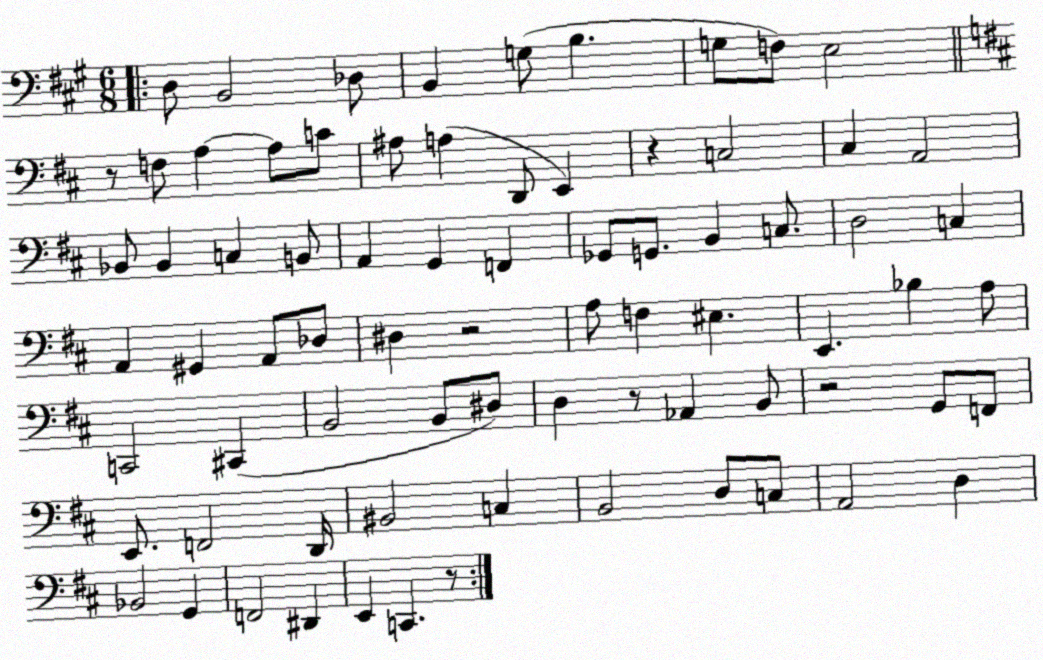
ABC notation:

X:1
T:
M:6/8
L:1/8
K:A clef=bass
|: D, B,,4 _D, | B,,2 (=G, B,3 | =G, =F,) E,4 ||
K:Bm clef=bass
z =F, A,2- A, =C | ^A, (=A,2 D,, E,,2) | z2 =C,4 | C,2 A,,4 |
_B,, _B,,2 =C,2 =B,, | A,,2 G,,2 =F,,2 | _G,, =G,,3/2 B,,2 =C,3/2 | D,4 =C,2 |
A,,2 ^G,,2 A,, _D, | ^D,2 z4 | A, =F,2 ^E,3 | E,,3 _B,2 A, |
=C,,4 (^C,,2 | B,,4 B,, ^D,) | D,2 z _A,,2 B,, | z4 G,, =F,, |
E,,3/2 =F,,4 D,,/2 | ^B,,4 =C,2 | B,,4 D, =C, | A,,4 D,2 |
_B,,4 G,,2 | =F,,4 ^D,,2 | E,,2 =C,,3 z :|